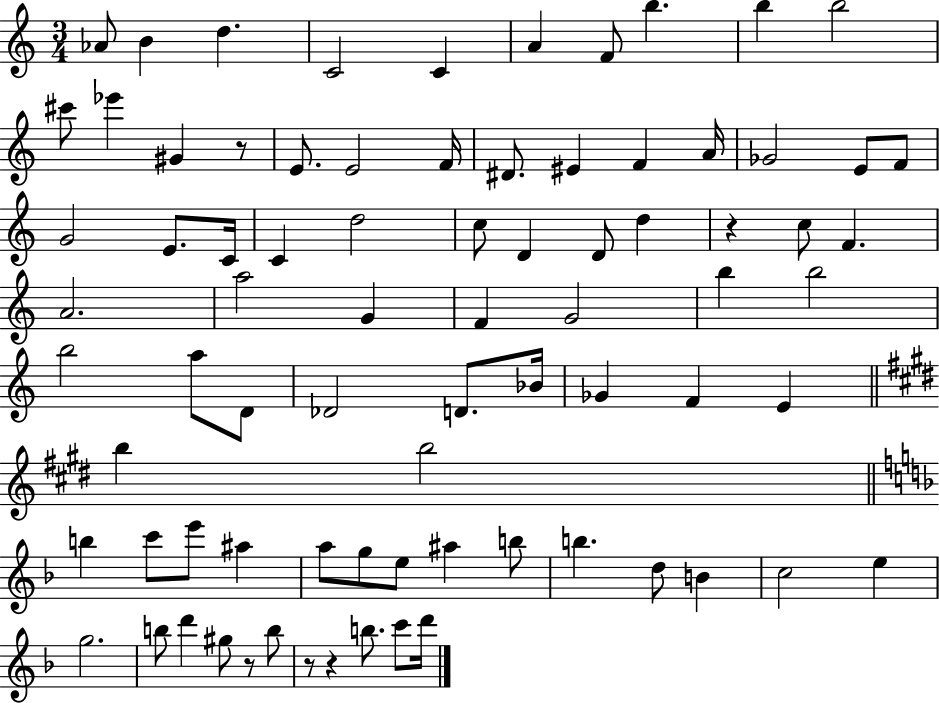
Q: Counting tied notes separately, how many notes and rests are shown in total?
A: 79